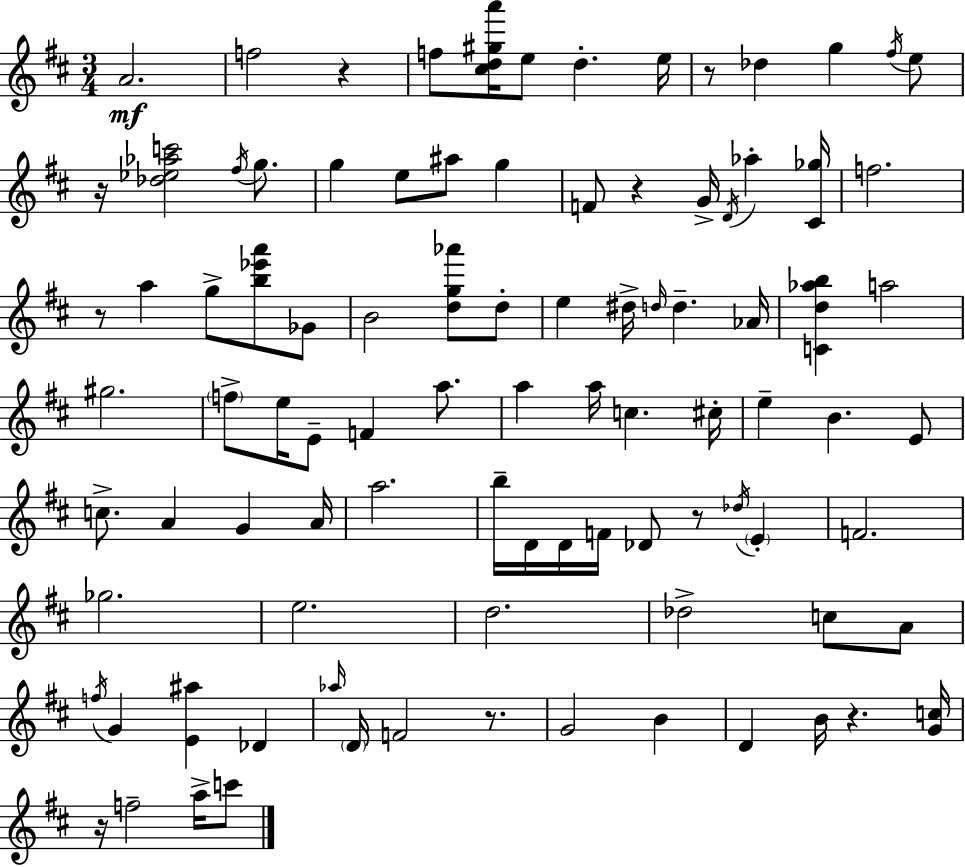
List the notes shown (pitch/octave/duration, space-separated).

A4/h. F5/h R/q F5/e [C#5,D5,G#5,A6]/s E5/e D5/q. E5/s R/e Db5/q G5/q {F#5/s} E5/e R/s [Db5,Eb5,Ab5,C6]/h {F#5/s} G5/e. G5/q E5/e A#5/e G5/q F4/e R/q G4/s {D4/s} Ab5/q [C#4,Gb5]/s F5/h. R/e A5/q G5/e [B5,Eb6,A6]/e Gb4/e B4/h [D5,G5,Ab6]/e D5/e E5/q D#5/s {D5/s} D5/q. Ab4/s [C4,D5,Ab5,B5]/q A5/h G#5/h. F5/e E5/s E4/e F4/q A5/e. A5/q A5/s C5/q. C#5/s E5/q B4/q. E4/e C5/e. A4/q G4/q A4/s A5/h. B5/s D4/s D4/s F4/s Db4/e R/e {Db5/s} E4/q F4/h. Gb5/h. E5/h. D5/h. Db5/h C5/e A4/e {F5/s} G4/q [E4,A#5]/q Db4/q {Ab5/s} D4/s F4/h R/e. G4/h B4/q D4/q B4/s R/q. [G4,C5]/s R/s F5/h A5/s C6/e